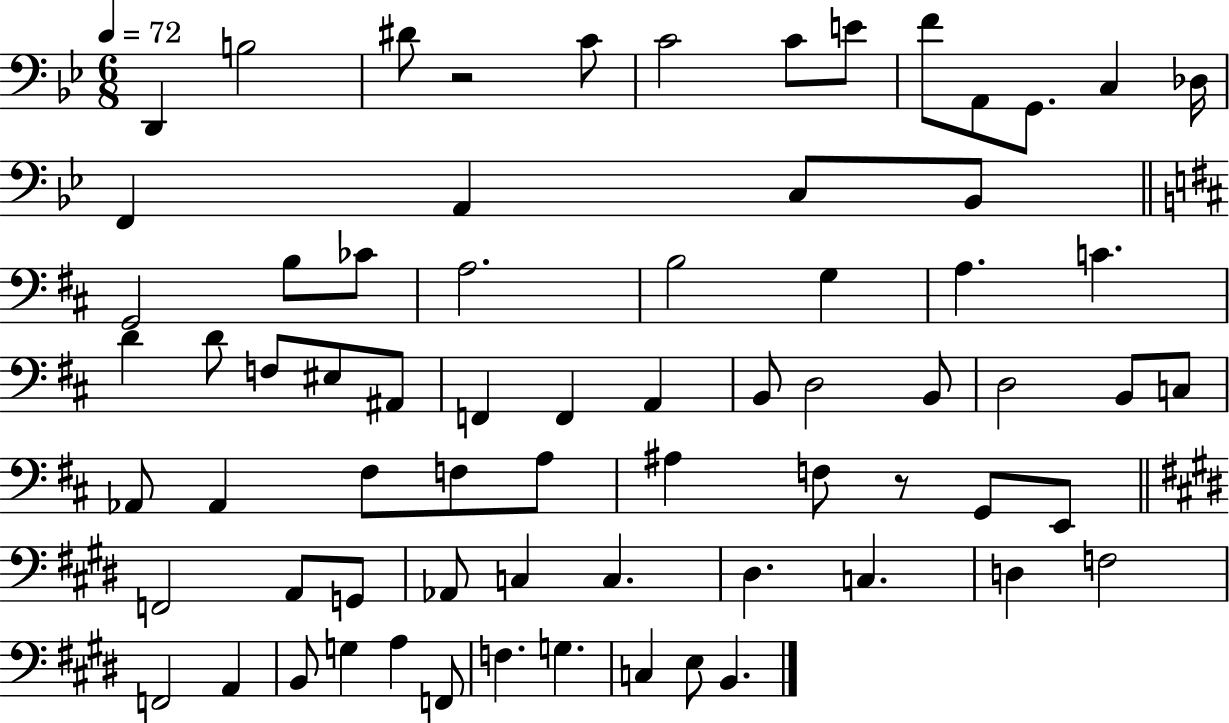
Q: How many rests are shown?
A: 2